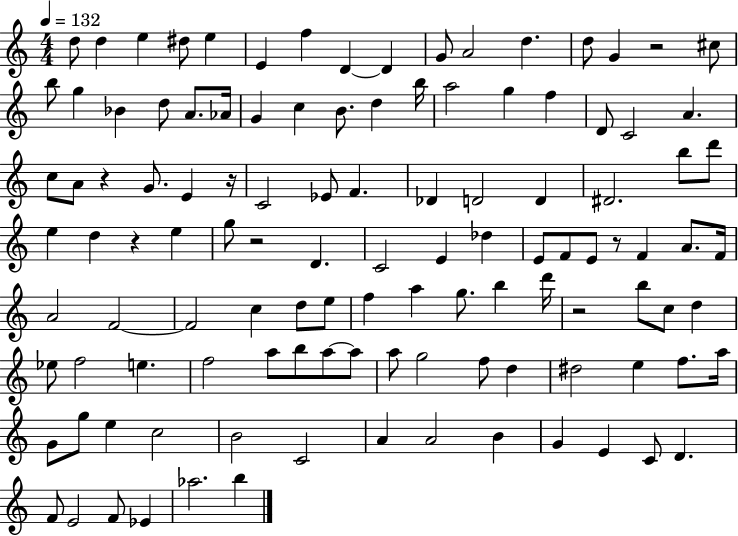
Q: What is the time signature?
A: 4/4